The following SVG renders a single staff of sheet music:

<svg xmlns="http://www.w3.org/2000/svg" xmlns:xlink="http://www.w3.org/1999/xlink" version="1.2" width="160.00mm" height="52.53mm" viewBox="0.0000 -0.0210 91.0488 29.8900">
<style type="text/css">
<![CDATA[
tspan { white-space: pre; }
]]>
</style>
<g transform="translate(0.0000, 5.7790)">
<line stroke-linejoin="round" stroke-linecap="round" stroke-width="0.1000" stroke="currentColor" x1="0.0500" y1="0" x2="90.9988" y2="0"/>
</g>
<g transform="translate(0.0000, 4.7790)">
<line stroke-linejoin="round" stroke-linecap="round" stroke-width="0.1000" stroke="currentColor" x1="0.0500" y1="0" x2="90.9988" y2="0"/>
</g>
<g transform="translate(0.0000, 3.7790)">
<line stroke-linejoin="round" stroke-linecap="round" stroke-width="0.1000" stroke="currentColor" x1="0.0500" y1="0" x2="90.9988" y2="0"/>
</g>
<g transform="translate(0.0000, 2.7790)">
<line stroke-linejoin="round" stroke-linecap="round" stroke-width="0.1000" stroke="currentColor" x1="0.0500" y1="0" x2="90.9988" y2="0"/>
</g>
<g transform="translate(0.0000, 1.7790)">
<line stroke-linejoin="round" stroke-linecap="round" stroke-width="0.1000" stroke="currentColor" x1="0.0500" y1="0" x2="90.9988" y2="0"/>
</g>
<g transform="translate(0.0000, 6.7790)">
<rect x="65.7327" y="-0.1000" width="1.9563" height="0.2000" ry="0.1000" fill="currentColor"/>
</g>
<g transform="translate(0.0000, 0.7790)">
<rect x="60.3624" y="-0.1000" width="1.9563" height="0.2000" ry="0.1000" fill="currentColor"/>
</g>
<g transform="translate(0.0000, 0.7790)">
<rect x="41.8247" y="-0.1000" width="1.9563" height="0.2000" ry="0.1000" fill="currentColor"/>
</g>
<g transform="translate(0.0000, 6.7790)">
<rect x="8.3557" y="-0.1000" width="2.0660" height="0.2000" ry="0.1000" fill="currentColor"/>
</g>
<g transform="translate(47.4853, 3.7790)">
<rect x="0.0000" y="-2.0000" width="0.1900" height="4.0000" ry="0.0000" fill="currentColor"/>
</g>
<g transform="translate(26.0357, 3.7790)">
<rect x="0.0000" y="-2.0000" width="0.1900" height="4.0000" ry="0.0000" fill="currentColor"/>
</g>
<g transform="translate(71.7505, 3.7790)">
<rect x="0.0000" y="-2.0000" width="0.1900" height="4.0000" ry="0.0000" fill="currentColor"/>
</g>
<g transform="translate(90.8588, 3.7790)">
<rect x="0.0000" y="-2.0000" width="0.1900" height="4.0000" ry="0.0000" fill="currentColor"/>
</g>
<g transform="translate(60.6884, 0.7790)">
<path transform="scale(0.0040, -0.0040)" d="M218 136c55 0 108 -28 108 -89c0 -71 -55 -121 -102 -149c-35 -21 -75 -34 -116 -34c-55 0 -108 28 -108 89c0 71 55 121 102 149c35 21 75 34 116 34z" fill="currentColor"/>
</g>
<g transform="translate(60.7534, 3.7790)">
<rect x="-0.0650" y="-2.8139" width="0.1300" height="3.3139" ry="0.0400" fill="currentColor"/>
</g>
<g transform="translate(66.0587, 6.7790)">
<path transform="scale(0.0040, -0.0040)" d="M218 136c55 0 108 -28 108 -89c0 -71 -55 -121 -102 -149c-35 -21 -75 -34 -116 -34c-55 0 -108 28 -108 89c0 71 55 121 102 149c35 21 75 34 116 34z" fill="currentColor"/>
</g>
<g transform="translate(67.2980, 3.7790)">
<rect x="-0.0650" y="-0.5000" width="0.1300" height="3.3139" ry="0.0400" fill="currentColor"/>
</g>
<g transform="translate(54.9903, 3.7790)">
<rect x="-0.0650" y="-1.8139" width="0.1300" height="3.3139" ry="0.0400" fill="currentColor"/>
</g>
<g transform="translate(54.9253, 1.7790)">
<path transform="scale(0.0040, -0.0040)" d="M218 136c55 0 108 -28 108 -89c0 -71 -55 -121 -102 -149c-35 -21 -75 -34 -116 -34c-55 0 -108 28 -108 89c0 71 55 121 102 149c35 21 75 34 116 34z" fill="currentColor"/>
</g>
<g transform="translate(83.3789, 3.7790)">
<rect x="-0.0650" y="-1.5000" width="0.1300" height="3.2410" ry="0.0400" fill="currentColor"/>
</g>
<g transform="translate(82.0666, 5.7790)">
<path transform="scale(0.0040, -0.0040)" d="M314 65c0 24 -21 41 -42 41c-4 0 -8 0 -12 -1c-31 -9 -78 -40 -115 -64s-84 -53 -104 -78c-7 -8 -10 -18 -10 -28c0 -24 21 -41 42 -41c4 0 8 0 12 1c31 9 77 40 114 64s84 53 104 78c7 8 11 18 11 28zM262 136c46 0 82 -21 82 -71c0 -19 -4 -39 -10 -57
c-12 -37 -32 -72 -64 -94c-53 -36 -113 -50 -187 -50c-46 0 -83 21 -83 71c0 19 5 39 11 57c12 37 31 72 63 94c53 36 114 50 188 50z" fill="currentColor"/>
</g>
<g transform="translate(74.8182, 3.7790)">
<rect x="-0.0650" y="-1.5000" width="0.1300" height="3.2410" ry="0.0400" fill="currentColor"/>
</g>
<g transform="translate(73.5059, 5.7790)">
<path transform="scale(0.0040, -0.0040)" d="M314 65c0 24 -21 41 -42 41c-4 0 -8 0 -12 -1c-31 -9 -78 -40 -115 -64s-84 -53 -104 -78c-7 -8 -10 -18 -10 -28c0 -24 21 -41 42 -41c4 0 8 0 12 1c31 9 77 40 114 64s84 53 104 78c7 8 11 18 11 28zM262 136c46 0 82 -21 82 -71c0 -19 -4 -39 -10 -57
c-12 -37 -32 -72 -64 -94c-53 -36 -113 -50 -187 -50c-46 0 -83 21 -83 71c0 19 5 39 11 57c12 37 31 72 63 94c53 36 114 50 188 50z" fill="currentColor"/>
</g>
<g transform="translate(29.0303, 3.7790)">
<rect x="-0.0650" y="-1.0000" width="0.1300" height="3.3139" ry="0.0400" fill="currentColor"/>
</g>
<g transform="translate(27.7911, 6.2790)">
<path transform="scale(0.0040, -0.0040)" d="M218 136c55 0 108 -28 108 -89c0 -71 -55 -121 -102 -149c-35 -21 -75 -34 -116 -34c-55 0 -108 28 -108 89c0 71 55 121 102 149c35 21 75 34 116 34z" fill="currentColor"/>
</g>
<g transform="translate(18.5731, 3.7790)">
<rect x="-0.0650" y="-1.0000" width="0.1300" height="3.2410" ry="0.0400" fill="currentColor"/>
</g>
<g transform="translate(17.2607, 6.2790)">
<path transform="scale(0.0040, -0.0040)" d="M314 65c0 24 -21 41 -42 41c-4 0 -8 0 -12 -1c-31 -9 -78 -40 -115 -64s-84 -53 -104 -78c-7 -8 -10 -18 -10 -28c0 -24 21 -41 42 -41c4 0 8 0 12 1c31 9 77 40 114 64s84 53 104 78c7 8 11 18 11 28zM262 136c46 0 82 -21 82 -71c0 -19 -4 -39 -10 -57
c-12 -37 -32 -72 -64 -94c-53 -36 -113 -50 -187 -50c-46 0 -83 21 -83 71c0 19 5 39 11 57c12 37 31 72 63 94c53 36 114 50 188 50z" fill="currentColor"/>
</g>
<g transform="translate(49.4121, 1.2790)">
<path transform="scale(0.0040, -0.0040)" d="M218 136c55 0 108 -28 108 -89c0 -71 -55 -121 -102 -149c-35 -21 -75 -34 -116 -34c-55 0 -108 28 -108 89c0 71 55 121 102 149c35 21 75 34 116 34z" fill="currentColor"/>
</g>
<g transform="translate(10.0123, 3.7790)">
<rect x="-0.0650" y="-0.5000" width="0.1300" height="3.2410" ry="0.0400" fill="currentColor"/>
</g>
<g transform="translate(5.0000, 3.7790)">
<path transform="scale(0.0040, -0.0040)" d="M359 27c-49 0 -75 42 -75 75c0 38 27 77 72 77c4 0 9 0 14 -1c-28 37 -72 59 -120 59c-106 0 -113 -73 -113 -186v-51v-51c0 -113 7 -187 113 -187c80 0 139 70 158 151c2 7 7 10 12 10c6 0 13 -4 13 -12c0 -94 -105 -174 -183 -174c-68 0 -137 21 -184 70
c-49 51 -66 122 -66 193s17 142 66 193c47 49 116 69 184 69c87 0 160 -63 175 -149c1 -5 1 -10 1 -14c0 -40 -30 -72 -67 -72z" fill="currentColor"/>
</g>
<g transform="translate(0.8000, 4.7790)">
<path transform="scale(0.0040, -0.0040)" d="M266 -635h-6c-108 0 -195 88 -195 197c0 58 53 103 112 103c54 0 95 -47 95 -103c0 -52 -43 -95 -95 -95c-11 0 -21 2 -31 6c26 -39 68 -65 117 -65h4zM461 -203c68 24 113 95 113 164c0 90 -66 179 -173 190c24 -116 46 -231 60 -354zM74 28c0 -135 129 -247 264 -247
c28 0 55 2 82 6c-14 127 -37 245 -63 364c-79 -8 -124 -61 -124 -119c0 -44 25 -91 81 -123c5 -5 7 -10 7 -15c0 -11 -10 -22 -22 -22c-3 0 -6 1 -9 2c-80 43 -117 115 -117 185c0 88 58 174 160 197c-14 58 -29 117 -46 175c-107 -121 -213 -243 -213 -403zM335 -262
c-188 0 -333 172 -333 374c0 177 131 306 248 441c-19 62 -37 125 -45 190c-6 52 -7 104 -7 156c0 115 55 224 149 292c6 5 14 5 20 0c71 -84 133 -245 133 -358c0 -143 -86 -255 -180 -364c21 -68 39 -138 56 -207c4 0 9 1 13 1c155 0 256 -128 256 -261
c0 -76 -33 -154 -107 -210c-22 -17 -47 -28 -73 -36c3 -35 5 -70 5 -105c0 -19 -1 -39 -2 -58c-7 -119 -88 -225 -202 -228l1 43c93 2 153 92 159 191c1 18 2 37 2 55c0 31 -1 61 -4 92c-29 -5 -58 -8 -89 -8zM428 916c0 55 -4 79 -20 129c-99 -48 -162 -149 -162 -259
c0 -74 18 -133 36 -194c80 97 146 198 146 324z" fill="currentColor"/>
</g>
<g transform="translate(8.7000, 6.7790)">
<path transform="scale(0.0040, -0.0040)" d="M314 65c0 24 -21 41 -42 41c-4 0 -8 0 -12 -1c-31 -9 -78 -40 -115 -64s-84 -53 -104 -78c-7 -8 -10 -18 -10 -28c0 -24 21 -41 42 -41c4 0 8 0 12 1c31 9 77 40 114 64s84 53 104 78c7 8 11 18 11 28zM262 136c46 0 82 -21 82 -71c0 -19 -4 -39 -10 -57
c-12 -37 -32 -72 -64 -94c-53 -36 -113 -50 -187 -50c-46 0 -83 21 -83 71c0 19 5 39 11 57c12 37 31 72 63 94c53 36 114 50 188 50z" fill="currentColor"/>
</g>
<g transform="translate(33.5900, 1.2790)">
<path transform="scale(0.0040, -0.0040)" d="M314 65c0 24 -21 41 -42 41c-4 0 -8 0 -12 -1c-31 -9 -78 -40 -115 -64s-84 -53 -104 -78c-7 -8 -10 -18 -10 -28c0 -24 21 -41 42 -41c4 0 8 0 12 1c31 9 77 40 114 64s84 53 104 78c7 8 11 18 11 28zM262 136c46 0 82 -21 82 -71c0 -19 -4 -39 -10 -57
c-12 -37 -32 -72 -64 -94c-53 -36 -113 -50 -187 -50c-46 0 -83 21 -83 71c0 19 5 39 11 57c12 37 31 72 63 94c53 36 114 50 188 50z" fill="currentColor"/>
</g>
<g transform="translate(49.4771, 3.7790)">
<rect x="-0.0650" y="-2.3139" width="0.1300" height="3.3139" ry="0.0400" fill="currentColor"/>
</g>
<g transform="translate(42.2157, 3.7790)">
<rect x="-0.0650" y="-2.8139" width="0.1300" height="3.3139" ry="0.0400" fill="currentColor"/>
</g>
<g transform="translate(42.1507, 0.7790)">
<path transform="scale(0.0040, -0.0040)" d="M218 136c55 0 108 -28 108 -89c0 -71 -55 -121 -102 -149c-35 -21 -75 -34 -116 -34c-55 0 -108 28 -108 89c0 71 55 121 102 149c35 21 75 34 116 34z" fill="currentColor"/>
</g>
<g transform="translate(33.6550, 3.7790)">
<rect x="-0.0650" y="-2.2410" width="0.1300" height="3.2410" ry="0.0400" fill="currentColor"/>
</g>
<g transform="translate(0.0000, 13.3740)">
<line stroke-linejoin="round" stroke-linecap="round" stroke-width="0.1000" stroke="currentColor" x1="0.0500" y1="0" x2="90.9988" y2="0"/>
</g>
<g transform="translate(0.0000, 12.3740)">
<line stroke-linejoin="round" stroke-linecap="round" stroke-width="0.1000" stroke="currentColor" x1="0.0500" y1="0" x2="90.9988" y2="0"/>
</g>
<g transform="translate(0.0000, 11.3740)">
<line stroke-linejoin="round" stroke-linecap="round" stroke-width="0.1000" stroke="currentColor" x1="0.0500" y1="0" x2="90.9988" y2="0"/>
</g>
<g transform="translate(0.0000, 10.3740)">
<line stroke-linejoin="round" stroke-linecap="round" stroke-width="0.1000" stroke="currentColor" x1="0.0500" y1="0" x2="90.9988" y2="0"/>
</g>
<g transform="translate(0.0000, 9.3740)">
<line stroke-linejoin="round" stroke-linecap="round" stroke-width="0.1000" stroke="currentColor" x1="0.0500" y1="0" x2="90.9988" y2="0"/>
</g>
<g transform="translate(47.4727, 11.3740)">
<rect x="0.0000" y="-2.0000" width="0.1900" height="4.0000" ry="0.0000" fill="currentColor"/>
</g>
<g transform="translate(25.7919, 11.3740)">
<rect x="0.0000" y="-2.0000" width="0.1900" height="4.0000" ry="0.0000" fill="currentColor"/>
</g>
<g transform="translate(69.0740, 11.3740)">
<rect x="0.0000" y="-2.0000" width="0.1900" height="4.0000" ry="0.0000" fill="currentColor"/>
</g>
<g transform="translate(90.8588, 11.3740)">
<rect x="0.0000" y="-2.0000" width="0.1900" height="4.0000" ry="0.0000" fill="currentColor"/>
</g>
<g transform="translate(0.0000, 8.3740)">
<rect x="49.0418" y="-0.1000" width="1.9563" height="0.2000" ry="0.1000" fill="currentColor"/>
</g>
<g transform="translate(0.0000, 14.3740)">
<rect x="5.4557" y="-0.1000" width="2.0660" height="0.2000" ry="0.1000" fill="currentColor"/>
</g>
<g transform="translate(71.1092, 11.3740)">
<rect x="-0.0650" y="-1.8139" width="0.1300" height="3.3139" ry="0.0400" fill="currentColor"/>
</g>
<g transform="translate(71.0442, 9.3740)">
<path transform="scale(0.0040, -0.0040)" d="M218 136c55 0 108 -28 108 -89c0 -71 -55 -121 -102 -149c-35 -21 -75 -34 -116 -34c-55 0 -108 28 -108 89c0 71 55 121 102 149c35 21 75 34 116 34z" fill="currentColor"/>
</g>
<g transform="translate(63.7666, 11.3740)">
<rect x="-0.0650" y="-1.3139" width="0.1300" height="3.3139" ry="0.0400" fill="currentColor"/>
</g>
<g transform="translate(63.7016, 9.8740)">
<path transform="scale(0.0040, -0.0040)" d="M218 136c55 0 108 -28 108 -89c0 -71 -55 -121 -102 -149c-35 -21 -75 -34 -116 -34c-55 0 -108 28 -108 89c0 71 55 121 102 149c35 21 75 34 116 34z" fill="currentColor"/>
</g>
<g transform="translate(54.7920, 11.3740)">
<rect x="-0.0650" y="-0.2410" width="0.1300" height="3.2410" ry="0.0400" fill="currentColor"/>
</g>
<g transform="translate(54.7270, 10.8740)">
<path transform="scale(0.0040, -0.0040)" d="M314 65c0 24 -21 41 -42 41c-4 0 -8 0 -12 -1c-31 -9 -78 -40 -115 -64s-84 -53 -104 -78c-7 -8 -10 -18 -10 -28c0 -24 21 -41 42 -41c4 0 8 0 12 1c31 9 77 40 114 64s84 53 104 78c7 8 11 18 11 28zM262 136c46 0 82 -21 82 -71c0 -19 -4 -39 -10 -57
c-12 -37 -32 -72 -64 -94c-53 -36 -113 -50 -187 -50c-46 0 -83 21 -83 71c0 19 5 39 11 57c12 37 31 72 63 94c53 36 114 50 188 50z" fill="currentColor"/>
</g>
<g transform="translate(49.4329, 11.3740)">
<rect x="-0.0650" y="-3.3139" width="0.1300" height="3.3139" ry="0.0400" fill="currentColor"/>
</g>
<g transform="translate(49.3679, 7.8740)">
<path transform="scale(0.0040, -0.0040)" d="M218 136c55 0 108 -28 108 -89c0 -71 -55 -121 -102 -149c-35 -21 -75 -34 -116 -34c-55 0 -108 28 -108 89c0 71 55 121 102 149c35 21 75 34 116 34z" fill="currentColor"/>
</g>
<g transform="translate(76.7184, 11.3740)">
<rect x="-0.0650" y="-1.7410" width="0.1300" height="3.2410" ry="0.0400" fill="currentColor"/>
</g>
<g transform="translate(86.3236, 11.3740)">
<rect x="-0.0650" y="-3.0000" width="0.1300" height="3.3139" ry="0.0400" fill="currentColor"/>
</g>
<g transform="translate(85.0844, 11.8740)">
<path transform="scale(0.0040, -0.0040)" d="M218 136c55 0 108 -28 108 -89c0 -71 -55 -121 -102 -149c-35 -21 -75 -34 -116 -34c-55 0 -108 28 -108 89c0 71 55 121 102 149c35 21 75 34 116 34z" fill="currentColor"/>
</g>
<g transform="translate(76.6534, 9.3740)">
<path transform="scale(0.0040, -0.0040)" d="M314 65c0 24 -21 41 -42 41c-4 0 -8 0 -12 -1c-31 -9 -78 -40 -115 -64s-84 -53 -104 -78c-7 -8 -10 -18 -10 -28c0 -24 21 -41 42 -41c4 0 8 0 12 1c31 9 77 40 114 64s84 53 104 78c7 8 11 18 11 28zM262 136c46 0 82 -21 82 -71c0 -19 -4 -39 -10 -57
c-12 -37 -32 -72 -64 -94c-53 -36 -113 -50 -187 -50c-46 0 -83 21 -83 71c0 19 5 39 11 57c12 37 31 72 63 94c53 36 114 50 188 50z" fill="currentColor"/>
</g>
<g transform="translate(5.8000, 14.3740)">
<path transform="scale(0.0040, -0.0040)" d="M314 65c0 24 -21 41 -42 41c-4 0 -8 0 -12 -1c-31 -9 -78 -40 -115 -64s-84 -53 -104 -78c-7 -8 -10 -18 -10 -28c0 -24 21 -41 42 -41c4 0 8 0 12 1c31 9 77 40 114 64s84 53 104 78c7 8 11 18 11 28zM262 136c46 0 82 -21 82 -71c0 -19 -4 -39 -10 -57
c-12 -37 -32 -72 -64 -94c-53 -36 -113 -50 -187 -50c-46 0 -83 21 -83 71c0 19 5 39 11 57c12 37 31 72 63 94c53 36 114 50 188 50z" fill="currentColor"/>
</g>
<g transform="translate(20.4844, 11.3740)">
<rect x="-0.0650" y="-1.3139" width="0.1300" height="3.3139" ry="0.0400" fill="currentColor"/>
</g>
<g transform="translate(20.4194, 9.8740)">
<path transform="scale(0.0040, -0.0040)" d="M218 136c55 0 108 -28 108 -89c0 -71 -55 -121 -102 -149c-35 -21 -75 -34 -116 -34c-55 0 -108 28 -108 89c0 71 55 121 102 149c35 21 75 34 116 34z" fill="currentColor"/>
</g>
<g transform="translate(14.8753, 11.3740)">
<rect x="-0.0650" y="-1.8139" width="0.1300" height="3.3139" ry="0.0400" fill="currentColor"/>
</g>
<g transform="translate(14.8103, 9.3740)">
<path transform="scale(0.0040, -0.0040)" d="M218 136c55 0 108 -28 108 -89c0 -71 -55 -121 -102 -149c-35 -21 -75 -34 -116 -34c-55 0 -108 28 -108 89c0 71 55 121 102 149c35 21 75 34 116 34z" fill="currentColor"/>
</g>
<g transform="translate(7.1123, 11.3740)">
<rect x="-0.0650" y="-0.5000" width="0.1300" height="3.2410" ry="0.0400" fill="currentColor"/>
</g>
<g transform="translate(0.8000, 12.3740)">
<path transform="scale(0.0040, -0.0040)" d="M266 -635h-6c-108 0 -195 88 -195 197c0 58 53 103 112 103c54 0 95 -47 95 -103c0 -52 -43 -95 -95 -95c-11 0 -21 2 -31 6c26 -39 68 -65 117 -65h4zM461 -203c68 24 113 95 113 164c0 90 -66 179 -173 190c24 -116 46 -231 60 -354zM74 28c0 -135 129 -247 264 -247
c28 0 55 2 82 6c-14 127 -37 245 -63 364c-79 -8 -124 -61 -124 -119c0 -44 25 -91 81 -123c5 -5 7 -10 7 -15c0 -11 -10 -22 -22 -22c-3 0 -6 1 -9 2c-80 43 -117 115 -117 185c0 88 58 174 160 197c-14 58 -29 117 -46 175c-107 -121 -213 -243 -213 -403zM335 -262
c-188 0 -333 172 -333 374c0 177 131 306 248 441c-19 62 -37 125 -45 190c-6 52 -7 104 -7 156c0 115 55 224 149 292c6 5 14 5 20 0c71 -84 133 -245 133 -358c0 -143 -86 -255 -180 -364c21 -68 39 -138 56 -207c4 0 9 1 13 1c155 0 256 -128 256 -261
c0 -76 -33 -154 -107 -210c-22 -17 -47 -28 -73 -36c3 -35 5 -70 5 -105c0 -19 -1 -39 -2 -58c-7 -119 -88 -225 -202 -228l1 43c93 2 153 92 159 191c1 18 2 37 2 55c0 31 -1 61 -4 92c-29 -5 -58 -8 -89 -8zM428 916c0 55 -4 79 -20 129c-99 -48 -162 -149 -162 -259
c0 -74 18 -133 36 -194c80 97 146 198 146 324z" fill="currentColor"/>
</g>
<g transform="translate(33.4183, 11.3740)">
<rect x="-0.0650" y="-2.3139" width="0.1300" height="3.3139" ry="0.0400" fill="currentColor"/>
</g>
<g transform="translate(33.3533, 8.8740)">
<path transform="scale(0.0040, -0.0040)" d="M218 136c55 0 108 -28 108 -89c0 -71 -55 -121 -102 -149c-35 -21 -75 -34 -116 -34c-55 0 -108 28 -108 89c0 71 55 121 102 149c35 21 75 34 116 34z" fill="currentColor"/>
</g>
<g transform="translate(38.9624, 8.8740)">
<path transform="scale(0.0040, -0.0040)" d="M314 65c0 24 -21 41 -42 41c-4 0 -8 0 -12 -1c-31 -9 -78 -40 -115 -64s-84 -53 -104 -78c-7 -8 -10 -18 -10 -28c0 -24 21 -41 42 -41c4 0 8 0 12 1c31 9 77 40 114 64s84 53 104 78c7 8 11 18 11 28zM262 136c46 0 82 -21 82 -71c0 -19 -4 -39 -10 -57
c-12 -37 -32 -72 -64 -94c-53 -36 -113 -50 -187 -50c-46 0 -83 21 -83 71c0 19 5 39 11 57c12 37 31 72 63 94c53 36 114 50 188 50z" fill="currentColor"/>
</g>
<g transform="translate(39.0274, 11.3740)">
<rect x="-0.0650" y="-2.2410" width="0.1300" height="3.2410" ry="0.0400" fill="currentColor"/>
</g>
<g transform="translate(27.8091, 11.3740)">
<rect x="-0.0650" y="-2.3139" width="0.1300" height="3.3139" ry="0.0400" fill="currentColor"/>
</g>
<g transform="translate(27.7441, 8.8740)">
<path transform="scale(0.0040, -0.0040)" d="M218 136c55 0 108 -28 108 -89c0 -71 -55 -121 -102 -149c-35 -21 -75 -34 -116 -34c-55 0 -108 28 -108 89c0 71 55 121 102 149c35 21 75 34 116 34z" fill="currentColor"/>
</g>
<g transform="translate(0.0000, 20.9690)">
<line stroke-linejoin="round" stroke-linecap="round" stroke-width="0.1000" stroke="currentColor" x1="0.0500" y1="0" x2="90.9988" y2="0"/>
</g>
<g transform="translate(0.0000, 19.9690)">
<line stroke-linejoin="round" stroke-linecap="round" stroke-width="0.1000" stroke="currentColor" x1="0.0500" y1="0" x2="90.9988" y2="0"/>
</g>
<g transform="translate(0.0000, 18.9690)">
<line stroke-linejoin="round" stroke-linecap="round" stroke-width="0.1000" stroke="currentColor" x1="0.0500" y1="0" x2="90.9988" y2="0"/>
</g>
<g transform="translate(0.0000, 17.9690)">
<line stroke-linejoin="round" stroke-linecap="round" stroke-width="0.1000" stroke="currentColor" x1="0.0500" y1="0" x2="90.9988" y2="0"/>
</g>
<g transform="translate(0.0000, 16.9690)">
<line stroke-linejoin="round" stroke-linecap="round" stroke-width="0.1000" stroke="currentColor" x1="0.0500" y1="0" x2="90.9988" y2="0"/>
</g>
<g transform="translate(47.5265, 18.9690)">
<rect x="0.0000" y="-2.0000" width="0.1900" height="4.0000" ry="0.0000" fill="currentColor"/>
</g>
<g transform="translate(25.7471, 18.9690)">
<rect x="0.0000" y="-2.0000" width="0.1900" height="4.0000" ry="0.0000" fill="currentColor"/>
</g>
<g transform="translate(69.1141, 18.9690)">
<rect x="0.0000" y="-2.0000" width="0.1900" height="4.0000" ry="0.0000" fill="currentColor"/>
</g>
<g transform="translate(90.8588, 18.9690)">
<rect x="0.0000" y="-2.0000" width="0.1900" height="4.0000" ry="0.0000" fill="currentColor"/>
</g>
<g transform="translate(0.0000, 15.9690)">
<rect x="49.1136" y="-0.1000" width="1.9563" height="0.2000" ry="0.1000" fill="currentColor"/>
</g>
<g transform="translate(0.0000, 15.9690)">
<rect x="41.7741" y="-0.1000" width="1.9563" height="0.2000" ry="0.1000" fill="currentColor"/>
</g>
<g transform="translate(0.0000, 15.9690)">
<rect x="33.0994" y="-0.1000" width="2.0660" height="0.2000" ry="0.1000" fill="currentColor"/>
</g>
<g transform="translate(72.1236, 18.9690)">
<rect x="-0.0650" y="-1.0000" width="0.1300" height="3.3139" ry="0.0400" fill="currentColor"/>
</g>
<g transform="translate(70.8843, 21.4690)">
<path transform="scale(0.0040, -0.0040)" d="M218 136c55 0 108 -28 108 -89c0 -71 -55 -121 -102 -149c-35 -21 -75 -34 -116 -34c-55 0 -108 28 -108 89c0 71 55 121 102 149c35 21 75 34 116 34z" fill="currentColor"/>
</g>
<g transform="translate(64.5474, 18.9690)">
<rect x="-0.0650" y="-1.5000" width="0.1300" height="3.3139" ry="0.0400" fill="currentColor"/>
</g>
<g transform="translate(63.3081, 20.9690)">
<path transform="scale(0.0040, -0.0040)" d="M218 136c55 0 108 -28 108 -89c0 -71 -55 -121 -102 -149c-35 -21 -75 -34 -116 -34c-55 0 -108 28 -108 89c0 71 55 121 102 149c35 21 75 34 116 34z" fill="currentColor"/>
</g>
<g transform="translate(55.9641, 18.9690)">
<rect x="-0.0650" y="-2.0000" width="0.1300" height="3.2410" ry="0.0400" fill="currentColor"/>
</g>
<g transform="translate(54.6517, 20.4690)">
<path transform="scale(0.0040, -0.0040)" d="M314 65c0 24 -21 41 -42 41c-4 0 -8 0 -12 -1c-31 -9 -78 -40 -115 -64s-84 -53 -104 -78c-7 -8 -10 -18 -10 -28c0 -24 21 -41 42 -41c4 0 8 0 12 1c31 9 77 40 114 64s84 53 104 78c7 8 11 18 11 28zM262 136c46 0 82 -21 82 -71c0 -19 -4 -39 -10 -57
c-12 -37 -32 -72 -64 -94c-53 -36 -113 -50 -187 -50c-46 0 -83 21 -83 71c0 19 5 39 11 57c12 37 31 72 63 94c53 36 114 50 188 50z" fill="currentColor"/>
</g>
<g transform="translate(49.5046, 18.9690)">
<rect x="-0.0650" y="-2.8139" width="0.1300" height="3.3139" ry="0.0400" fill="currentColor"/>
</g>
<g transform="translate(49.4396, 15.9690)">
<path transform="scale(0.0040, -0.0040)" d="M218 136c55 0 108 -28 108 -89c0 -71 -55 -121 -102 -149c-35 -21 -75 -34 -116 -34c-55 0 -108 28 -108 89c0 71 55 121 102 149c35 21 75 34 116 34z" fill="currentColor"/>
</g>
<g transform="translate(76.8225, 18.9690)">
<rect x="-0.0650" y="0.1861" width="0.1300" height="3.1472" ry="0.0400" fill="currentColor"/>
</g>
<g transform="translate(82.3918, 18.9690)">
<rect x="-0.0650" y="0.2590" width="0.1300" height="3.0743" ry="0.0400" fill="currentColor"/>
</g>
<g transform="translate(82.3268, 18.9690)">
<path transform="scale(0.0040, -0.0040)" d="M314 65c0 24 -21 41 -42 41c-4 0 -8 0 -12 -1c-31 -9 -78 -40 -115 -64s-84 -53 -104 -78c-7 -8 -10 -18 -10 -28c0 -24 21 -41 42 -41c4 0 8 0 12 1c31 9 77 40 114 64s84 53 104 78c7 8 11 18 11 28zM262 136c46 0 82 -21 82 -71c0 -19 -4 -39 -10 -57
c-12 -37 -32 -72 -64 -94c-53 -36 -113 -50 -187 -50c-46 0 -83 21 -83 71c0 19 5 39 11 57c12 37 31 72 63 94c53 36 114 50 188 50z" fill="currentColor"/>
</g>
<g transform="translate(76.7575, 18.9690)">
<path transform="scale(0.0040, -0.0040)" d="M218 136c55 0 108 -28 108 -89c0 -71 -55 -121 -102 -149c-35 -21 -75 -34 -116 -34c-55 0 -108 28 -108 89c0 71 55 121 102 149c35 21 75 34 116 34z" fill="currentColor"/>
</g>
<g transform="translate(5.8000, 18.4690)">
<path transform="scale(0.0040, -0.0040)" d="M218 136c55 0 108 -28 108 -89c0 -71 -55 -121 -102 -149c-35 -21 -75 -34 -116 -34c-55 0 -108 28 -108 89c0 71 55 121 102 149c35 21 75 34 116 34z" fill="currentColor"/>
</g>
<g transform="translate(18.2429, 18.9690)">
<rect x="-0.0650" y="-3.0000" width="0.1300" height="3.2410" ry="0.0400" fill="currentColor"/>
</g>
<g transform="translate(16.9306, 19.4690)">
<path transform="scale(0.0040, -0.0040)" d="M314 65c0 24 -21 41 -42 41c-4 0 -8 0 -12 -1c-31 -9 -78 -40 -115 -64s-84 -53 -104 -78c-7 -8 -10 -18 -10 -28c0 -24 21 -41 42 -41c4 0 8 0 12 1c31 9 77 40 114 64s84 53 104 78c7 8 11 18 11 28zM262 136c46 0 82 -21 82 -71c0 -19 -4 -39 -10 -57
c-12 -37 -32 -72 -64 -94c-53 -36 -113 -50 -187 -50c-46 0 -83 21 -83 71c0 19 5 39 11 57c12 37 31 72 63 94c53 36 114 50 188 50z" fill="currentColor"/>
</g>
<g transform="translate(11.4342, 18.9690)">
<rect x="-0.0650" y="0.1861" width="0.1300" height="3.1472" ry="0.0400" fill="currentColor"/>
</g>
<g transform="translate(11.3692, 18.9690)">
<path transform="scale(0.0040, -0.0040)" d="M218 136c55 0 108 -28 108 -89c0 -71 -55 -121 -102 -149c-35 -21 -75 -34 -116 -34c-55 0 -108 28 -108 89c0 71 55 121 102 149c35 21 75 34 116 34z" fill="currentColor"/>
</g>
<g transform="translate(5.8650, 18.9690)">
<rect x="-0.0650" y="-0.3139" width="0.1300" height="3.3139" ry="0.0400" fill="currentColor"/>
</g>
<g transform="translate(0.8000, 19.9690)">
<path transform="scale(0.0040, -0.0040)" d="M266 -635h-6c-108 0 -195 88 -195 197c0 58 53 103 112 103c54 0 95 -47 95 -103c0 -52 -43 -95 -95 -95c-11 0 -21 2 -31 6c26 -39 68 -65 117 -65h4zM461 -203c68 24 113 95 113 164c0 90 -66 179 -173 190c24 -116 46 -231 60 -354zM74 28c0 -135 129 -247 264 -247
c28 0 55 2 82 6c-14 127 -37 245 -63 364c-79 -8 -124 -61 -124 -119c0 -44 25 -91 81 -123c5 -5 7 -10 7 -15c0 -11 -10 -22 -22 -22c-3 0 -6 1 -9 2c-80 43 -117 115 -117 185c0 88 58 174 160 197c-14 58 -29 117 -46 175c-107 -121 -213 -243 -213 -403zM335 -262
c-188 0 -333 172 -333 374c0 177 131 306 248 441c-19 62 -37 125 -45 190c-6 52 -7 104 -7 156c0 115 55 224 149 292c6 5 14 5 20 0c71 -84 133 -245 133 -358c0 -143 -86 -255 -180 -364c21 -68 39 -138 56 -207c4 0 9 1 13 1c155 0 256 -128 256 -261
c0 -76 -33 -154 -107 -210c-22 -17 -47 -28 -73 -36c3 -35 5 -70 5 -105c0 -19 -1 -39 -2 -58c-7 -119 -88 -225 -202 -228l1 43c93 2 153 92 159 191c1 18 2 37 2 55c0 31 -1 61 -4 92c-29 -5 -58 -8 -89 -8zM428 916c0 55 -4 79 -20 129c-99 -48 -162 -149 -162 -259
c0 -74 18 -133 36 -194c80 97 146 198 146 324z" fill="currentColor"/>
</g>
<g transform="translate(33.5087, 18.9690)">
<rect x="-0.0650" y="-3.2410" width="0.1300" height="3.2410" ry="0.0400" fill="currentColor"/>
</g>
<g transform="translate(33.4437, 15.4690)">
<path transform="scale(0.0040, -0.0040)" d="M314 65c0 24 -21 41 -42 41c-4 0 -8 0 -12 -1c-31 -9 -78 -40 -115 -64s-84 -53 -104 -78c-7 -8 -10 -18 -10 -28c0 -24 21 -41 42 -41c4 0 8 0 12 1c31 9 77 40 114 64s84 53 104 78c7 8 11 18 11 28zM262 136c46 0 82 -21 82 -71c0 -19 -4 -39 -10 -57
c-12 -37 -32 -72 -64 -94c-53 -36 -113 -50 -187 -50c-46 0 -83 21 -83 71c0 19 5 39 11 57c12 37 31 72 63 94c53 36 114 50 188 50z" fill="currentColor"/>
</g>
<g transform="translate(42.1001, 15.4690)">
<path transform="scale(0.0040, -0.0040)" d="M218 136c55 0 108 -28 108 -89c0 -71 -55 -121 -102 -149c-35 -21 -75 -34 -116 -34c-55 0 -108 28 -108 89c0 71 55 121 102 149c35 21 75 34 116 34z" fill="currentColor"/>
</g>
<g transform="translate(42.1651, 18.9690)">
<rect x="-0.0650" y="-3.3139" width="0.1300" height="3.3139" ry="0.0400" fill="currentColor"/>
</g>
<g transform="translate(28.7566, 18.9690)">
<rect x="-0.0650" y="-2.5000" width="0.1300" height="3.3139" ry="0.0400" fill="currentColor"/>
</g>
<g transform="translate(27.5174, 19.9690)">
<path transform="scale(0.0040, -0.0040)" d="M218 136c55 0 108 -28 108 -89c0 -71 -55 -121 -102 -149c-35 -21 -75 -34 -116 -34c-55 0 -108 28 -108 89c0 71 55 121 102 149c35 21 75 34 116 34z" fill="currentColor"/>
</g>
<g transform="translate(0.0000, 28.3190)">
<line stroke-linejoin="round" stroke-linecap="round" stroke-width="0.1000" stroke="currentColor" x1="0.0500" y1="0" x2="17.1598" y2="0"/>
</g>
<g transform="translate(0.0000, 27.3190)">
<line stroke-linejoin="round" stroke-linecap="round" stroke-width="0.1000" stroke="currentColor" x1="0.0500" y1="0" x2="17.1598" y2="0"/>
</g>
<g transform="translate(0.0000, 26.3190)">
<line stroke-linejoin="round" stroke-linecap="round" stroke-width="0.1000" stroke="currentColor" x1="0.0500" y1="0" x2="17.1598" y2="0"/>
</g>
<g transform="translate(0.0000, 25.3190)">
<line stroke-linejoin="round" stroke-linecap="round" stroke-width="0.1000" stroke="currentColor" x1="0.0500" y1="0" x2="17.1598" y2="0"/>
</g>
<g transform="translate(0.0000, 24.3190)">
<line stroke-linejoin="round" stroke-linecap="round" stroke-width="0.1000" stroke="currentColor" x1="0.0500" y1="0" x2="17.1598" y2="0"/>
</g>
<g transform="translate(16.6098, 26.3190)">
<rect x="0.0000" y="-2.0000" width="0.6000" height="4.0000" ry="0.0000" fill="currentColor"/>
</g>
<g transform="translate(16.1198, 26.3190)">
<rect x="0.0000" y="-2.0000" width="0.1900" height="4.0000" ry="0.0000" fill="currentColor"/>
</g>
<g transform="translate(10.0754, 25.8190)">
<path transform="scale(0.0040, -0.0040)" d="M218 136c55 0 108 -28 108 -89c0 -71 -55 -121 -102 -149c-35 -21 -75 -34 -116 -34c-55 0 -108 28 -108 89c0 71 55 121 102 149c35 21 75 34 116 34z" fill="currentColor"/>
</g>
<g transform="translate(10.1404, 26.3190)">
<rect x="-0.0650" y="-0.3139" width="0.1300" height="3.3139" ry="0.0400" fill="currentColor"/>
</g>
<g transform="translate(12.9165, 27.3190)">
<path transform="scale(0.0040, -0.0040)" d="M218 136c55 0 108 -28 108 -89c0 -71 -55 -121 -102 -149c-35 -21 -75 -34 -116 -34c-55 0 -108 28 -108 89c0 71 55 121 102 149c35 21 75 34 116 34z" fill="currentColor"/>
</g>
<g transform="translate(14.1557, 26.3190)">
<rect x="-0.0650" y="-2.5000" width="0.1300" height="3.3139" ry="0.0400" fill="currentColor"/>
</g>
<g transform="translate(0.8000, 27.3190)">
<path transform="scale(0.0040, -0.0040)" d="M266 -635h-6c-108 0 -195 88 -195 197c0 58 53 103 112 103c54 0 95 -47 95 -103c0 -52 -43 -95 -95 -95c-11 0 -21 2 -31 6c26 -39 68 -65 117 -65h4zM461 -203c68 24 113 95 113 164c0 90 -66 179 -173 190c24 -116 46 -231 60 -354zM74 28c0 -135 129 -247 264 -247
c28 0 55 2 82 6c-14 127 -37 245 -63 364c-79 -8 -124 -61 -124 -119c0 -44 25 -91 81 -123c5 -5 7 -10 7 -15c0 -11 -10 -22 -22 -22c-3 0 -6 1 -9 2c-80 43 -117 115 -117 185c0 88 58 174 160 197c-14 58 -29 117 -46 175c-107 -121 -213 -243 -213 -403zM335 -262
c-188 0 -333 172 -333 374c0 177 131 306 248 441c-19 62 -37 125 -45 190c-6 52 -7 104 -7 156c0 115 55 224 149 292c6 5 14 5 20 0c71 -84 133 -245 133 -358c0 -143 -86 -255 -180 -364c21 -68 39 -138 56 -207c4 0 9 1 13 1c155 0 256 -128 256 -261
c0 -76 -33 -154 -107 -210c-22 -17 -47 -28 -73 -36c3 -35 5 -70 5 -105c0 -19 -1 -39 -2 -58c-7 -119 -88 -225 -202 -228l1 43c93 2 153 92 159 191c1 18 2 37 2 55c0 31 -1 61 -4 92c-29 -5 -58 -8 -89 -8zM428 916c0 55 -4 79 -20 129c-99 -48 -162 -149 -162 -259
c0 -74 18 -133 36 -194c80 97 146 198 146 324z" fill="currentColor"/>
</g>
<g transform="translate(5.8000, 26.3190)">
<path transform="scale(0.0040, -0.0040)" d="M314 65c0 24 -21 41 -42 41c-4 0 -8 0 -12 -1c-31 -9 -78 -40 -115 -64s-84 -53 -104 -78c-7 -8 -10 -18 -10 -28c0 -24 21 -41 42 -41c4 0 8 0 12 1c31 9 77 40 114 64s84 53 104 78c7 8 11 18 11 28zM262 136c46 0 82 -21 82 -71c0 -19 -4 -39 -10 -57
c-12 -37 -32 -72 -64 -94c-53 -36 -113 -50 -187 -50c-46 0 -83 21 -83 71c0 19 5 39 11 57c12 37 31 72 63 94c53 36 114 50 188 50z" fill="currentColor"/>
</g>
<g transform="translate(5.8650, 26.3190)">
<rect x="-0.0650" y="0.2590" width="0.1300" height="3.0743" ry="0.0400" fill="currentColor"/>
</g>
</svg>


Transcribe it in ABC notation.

X:1
T:
M:C
L:1/8
K:C
C4 D4 | D2 g4 a2 | g2 f2 a2 C2 | E4 E4 |
C4 f2 e2 | g2 g2 g4 | b2 c4 e2 | f2 f4 A2 |
c2 B2 A4 | G2 b4 b2 | a2 F4 E2 | D2 B2 B4 |
B4 c2 G2 |]